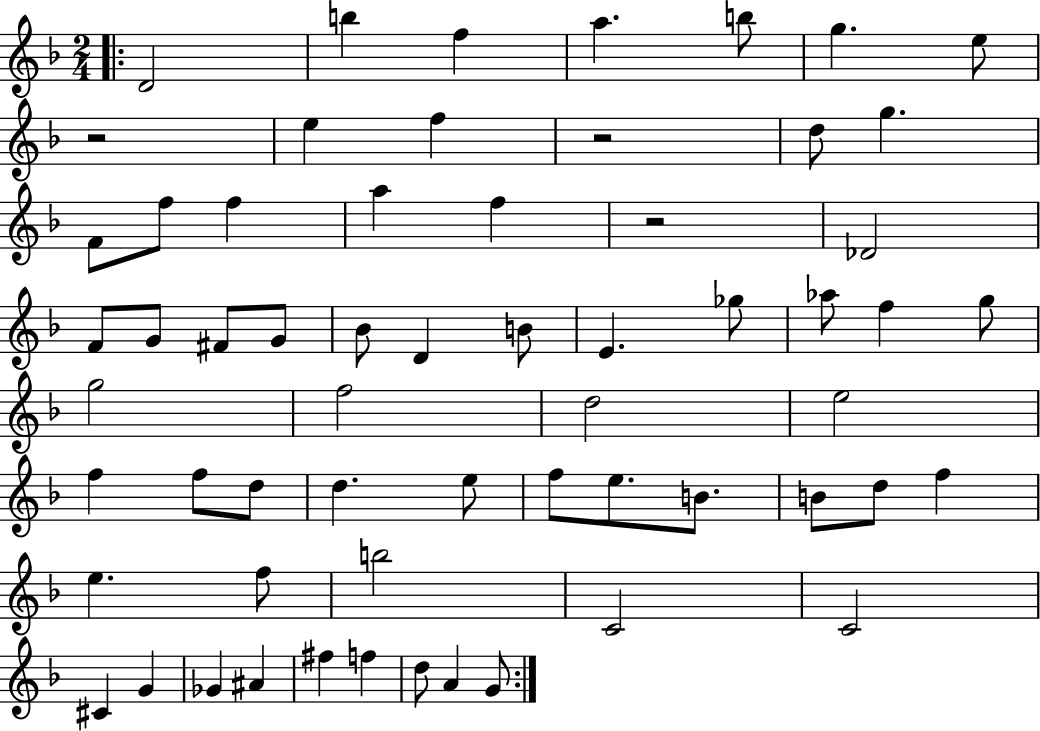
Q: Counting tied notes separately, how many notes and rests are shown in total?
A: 61